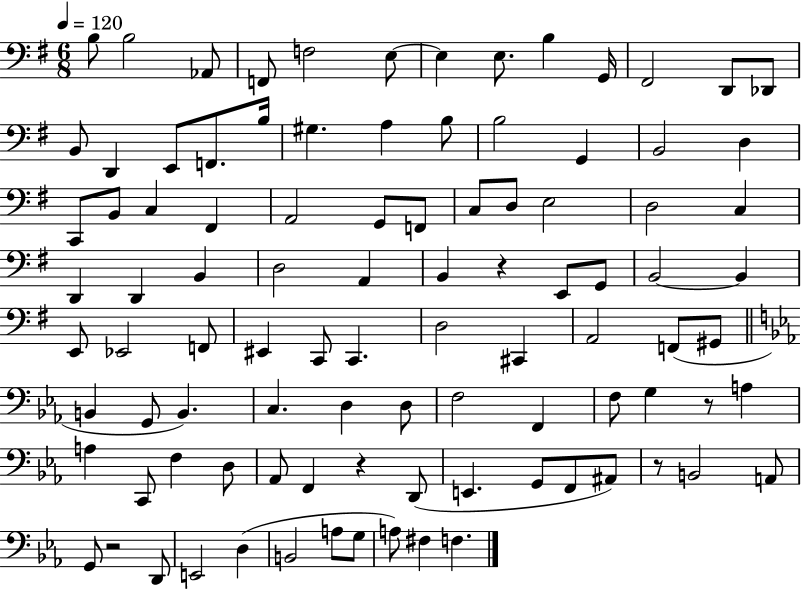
B3/e B3/h Ab2/e F2/e F3/h E3/e E3/q E3/e. B3/q G2/s F#2/h D2/e Db2/e B2/e D2/q E2/e F2/e. B3/s G#3/q. A3/q B3/e B3/h G2/q B2/h D3/q C2/e B2/e C3/q F#2/q A2/h G2/e F2/e C3/e D3/e E3/h D3/h C3/q D2/q D2/q B2/q D3/h A2/q B2/q R/q E2/e G2/e B2/h B2/q E2/e Eb2/h F2/e E#2/q C2/e C2/q. D3/h C#2/q A2/h F2/e G#2/e B2/q G2/e B2/q. C3/q. D3/q D3/e F3/h F2/q F3/e G3/q R/e A3/q A3/q C2/e F3/q D3/e Ab2/e F2/q R/q D2/e E2/q. G2/e F2/e A#2/e R/e B2/h A2/e G2/e R/h D2/e E2/h D3/q B2/h A3/e G3/e A3/e F#3/q F3/q.